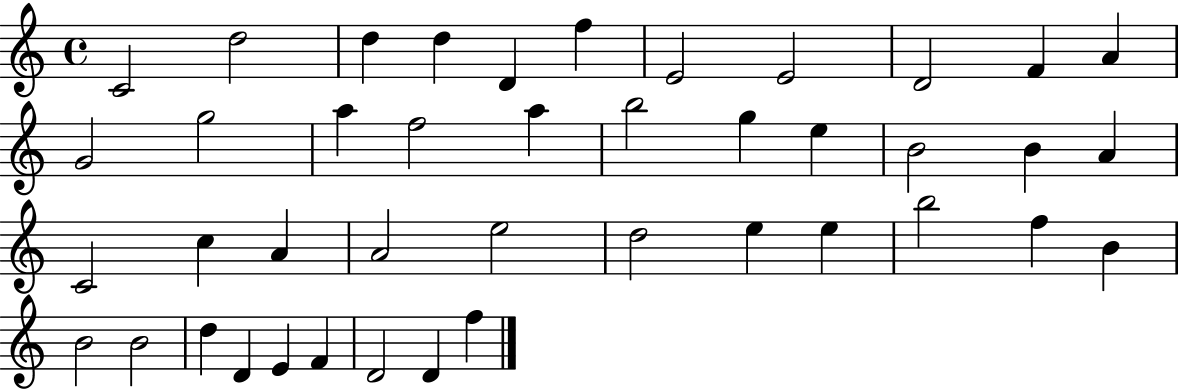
C4/h D5/h D5/q D5/q D4/q F5/q E4/h E4/h D4/h F4/q A4/q G4/h G5/h A5/q F5/h A5/q B5/h G5/q E5/q B4/h B4/q A4/q C4/h C5/q A4/q A4/h E5/h D5/h E5/q E5/q B5/h F5/q B4/q B4/h B4/h D5/q D4/q E4/q F4/q D4/h D4/q F5/q